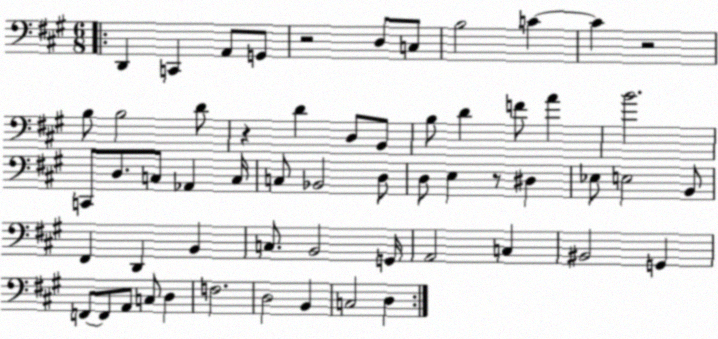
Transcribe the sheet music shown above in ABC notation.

X:1
T:
M:6/8
L:1/8
K:A clef=bass
|: D,,2 =C,,2 A,, =G,, | z4 D, =C, | B,4 =C2- | =C2 z4 |
B, B,4 D | z2 D2 D, B,, | B, D2 =F A2 | B6 |
=C,, D,3/2 =C, _A,,2 =C,/2 | =C, _B,,4 D, | D, E,2 z ^D,2 | _E, =E,4 B,, |
F,,2 D,,2 B,,2 | =C,3/2 B,,4 =G,,/2 | A,,4 =C,2 | ^B,,4 =G,,2 |
=F,,- =F,, A,, =C, D,2 | =F,6 | D,4 B,,2 | =C,4 D,2 :|